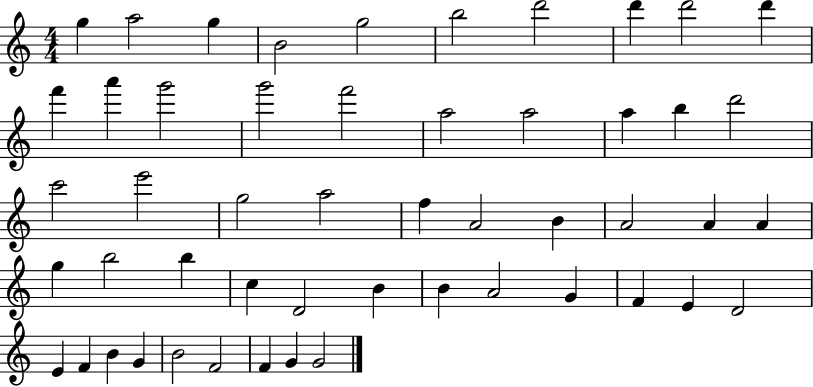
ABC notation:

X:1
T:
M:4/4
L:1/8
K:C
g2 a4 g2 | B4 g4 | b4 d'4 | d'2 d'4 d'2 |
f'2 a'2 g'4 | g'4 f'4 | a4 a4 | a2 b2 d'4 |
c'4 e'4 | g4 a4 | f2 A4 B2 | A4 A2 A2 |
g2 b4 b2 | c2 D4 B2 | B2 A4 G2 | F2 E2 D4 |
E2 F2 B2 G2 | B4 F4 | F2 G2 G4 |]